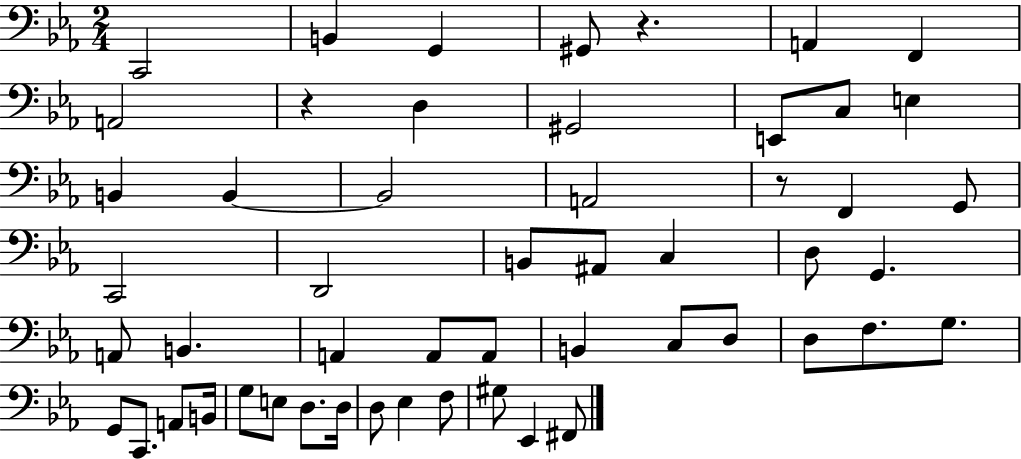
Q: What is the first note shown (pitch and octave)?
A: C2